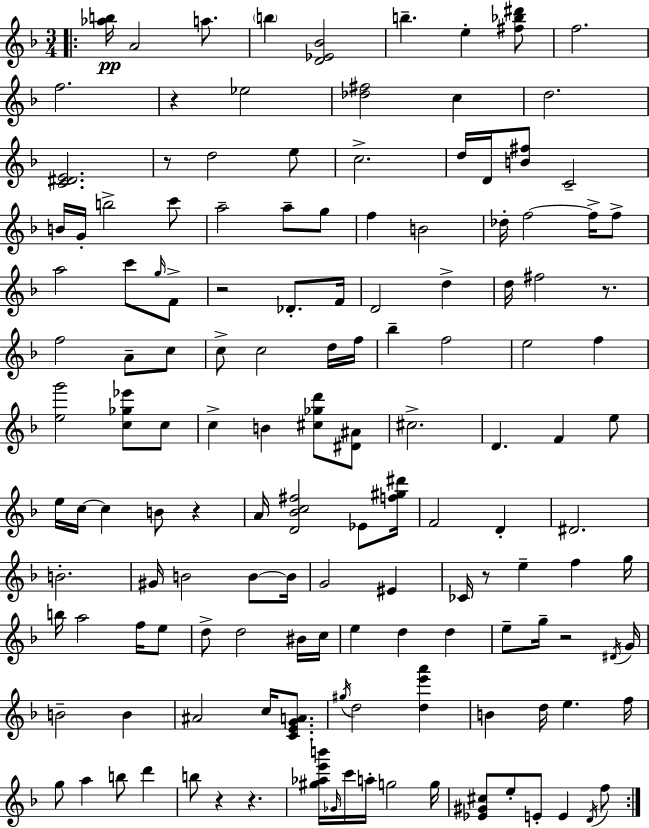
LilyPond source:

{
  \clef treble
  \numericTimeSignature
  \time 3/4
  \key f \major
  \repeat volta 2 { \bar ".|:" <aes'' b''>16\pp a'2 a''8. | \parenthesize b''4 <d' ees' bes'>2 | b''4.-- e''4-. <fis'' bes'' dis'''>8 | f''2. | \break f''2. | r4 ees''2 | <des'' fis''>2 c''4 | d''2. | \break <c' dis' e'>2. | r8 d''2 e''8 | c''2.-> | d''16 d'16 <b' fis''>8 c'2-- | \break b'16 g'16-. b''2-> c'''8 | a''2-- a''8-- g''8 | f''4 b'2 | des''16-. f''2~ f''16-> f''8-> | \break a''2 c'''8 \grace { g''16 } f'8-> | r2 des'8.-. f'16 | d'2 d''4-> | d''16 fis''2 r8. | \break f''2 a'8-- c''8 | c''8-> c''2 d''16 f''16 | bes''4-- f''2 | e''2 f''4 | \break <e'' g'''>2 <c'' ges'' ees'''>8 c''8 | c''4-> b'4 <cis'' ges'' d'''>8 <dis' ais'>8 | cis''2.-> | d'4. f'4 e''8 | \break e''16 c''16~ c''4 b'8 r4 | a'16 <d' bes' c'' fis''>2 ees'8 <f'' gis'' dis'''>16 | f'2 d'4-. | dis'2. | \break b'2.-. | gis'16 b'2 b'8~ b'16 | g'2 eis'4 | ces'16 r8 e''4-- f''4 g''16 | \break b''16 a''2 f''16 e''8 | d''8-> d''2 bis'16 c''16 | e''4 d''4 d''4 | e''8-- g''16-- r2 \acciaccatura { dis'16 } g'16 | \break b'2-- b'4 | ais'2 c''16 <c' e' g' a'>8. | \acciaccatura { gis''16 } d''2 <d'' e''' a'''>4 | b'4 d''16 e''4. f''16 | \break g''8 a''4 b''8 d'''4 | b''8 r4 r4. | <gis'' aes'' e''' b'''>16 \grace { ges'16 } c'''16 a''16-. g''2 g''16 | <ees' gis' cis''>8 e''8-. e'8-. e'4 \acciaccatura { d'16 } f''8 | \break }
}